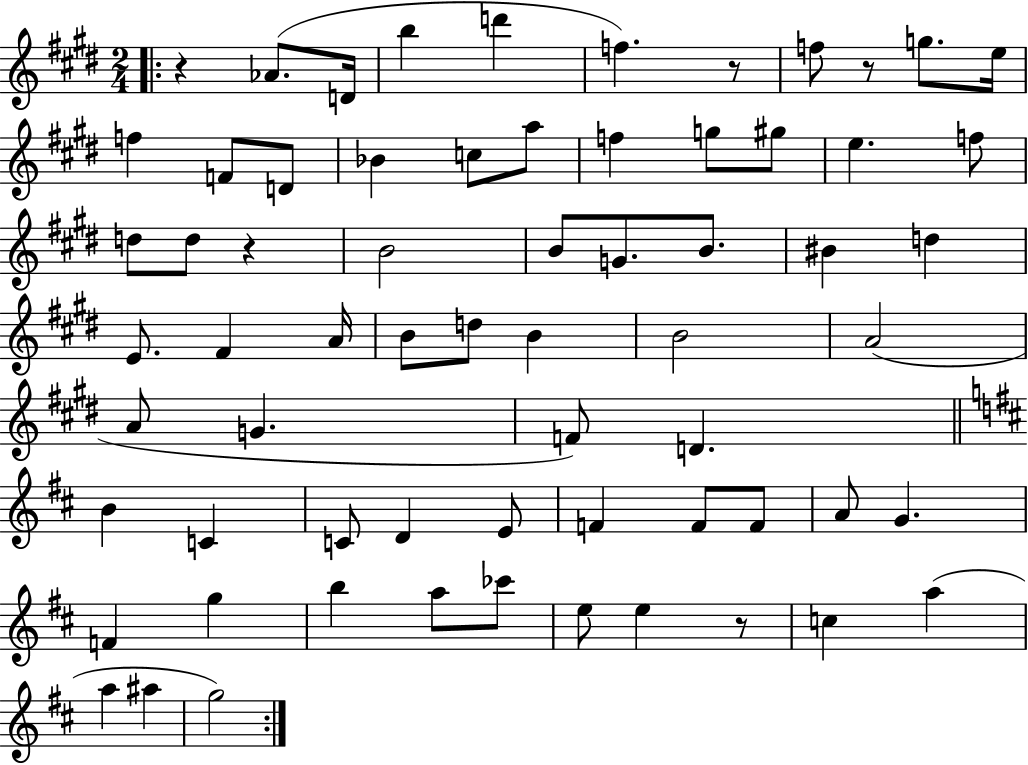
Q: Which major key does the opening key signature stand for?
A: E major